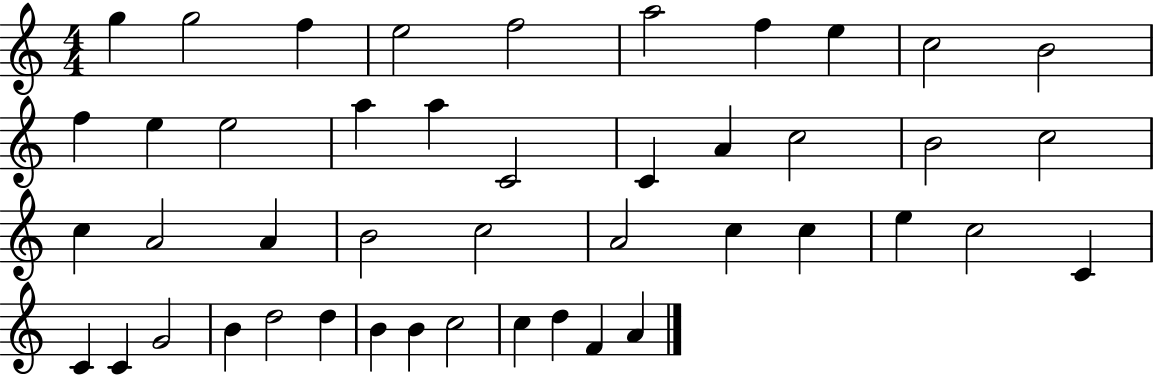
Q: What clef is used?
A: treble